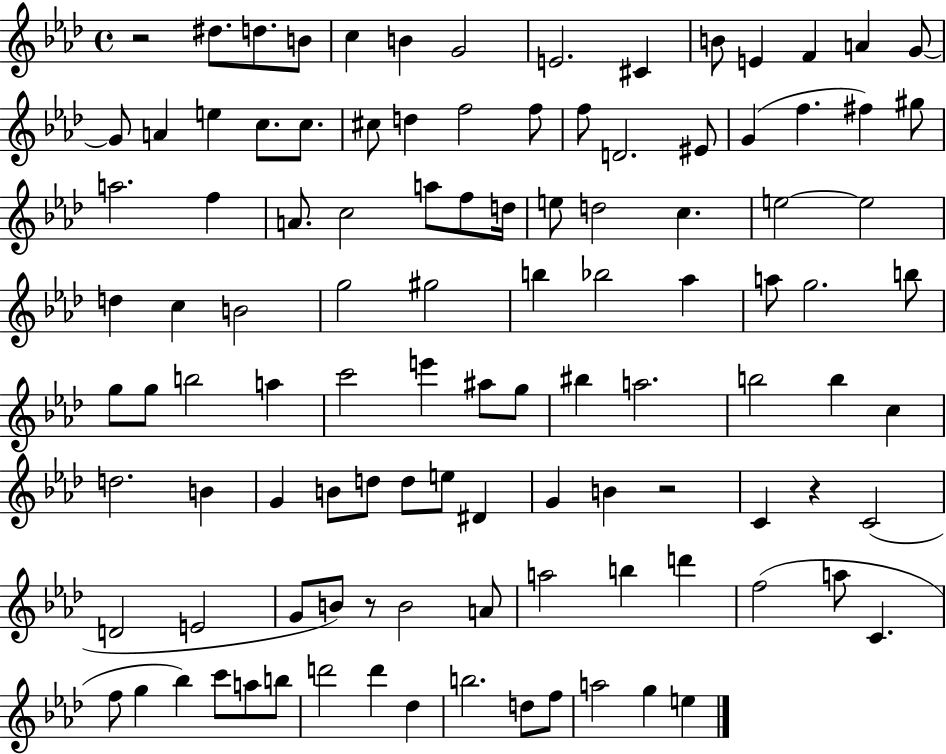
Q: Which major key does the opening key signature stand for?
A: Ab major